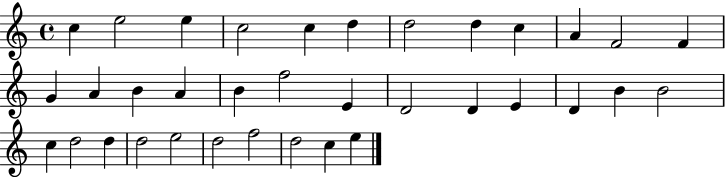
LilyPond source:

{
  \clef treble
  \time 4/4
  \defaultTimeSignature
  \key c \major
  c''4 e''2 e''4 | c''2 c''4 d''4 | d''2 d''4 c''4 | a'4 f'2 f'4 | \break g'4 a'4 b'4 a'4 | b'4 f''2 e'4 | d'2 d'4 e'4 | d'4 b'4 b'2 | \break c''4 d''2 d''4 | d''2 e''2 | d''2 f''2 | d''2 c''4 e''4 | \break \bar "|."
}